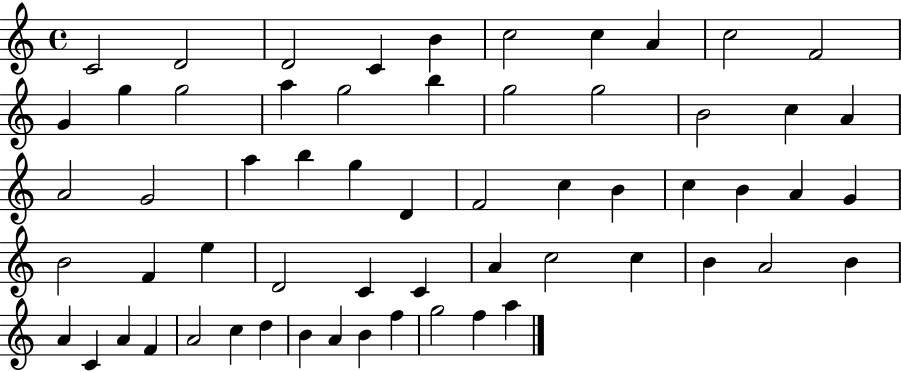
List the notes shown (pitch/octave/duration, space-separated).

C4/h D4/h D4/h C4/q B4/q C5/h C5/q A4/q C5/h F4/h G4/q G5/q G5/h A5/q G5/h B5/q G5/h G5/h B4/h C5/q A4/q A4/h G4/h A5/q B5/q G5/q D4/q F4/h C5/q B4/q C5/q B4/q A4/q G4/q B4/h F4/q E5/q D4/h C4/q C4/q A4/q C5/h C5/q B4/q A4/h B4/q A4/q C4/q A4/q F4/q A4/h C5/q D5/q B4/q A4/q B4/q F5/q G5/h F5/q A5/q